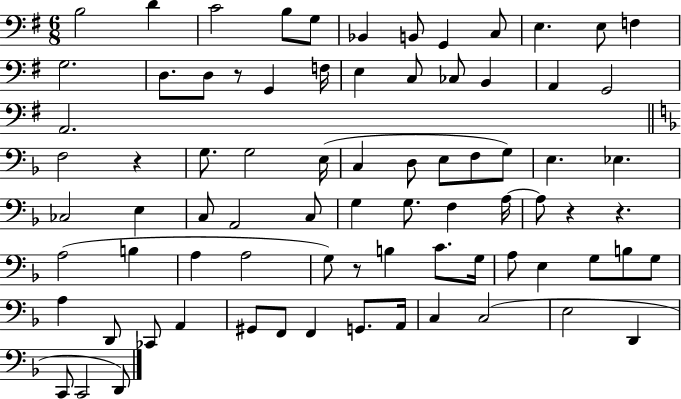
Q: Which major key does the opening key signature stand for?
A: G major